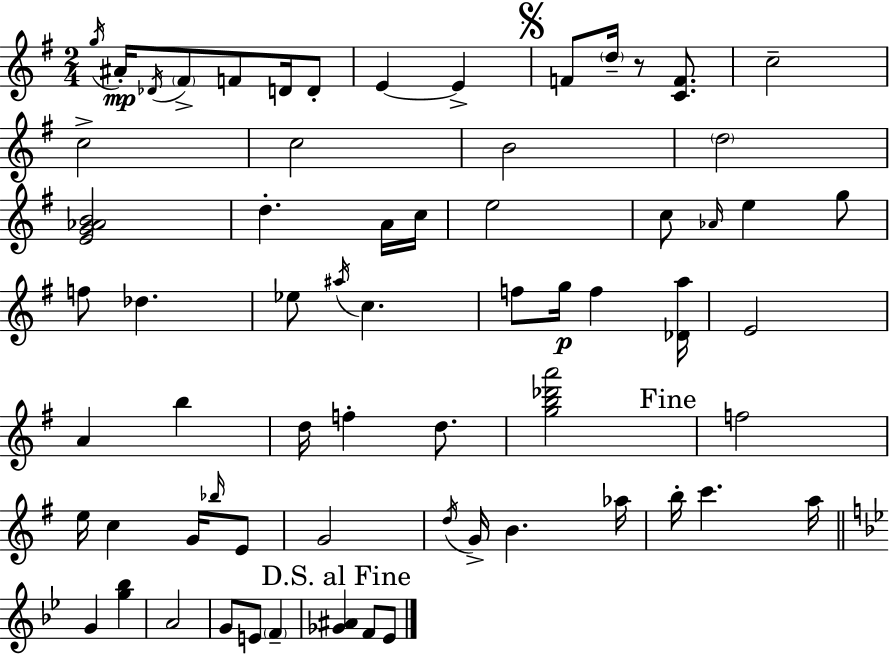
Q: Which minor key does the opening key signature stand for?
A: E minor